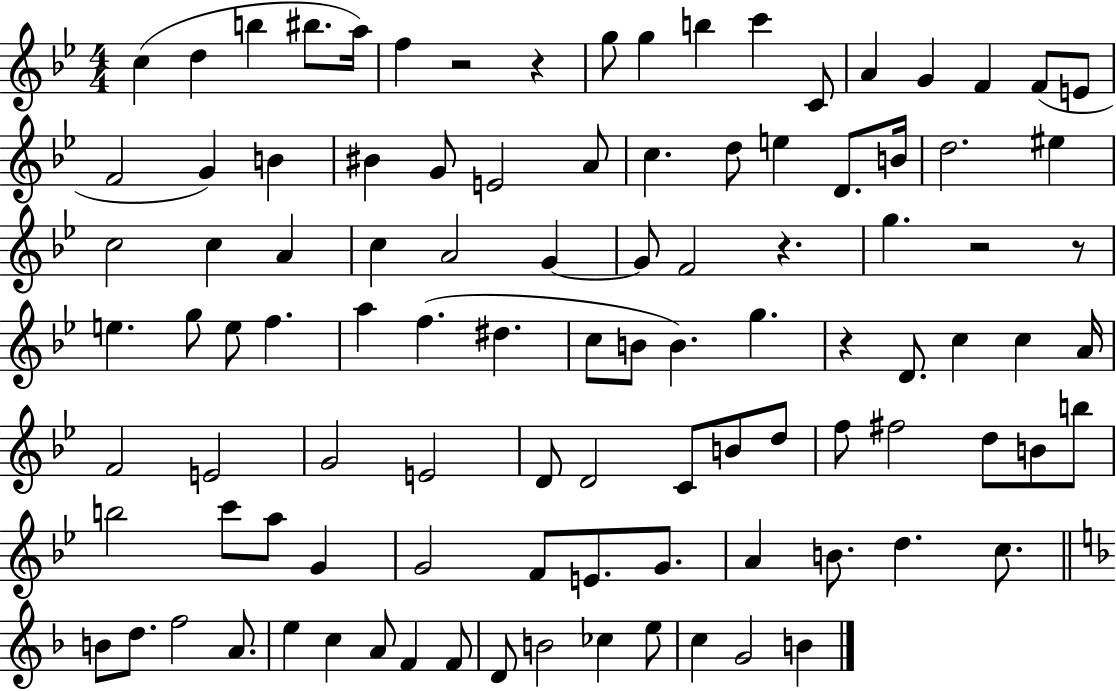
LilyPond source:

{
  \clef treble
  \numericTimeSignature
  \time 4/4
  \key bes \major
  c''4( d''4 b''4 bis''8. a''16) | f''4 r2 r4 | g''8 g''4 b''4 c'''4 c'8 | a'4 g'4 f'4 f'8( e'8 | \break f'2 g'4) b'4 | bis'4 g'8 e'2 a'8 | c''4. d''8 e''4 d'8. b'16 | d''2. eis''4 | \break c''2 c''4 a'4 | c''4 a'2 g'4~ | g'8 f'2 r4. | g''4. r2 r8 | \break e''4. g''8 e''8 f''4. | a''4 f''4.( dis''4. | c''8 b'8 b'4.) g''4. | r4 d'8. c''4 c''4 a'16 | \break f'2 e'2 | g'2 e'2 | d'8 d'2 c'8 b'8 d''8 | f''8 fis''2 d''8 b'8 b''8 | \break b''2 c'''8 a''8 g'4 | g'2 f'8 e'8. g'8. | a'4 b'8. d''4. c''8. | \bar "||" \break \key d \minor b'8 d''8. f''2 a'8. | e''4 c''4 a'8 f'4 f'8 | d'8 b'2 ces''4 e''8 | c''4 g'2 b'4 | \break \bar "|."
}